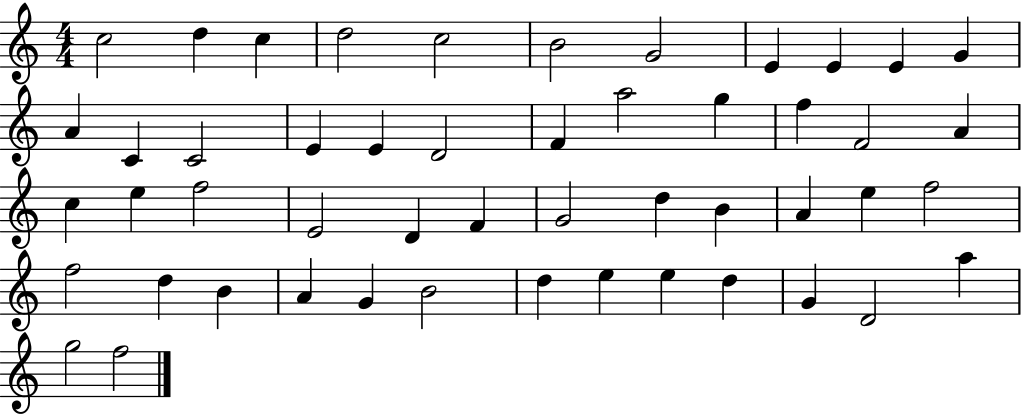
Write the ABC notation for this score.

X:1
T:
M:4/4
L:1/8
K:C
c4 d2 c2 | d4 c4 | B4 G4 | E2 E2 E2 G2 |
A2 C2 C4 | E2 E2 D4 | F2 a4 g2 | f2 F4 A2 |
c2 e2 f4 | E4 D2 F2 | G4 d2 B2 | A2 e2 f4 |
f4 d2 B2 | A2 G2 B4 | d2 e2 e2 d2 | G2 D4 a2 |
g4 f4 |]